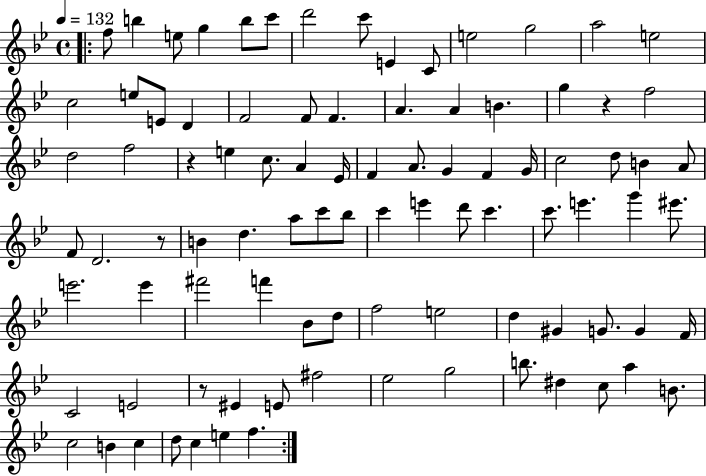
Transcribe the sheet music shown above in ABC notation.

X:1
T:
M:C
L:1/8
Q:1/4=132
K:Bb
|: f =b2 =e g2 =b c' | d'4 c' =E2 C | =e4 g4 | a4 =e4 |
c4 =e =E D2 | F4 F F3 | A3 A2 =B3 | g2 z2 f4 |
d4 f4 | z2 =e2 c3/2 A2 _E/2 | F2 A3/2 G2 F2 G/2 | c4 d =B2 A |
F D6 z | =B2 d3 a c' _b | c'2 =e'2 d' c'3 | c'3/2 =e'3 g'2 ^e'3/2 |
=e'6 =e'2 | ^f'4 =f'2 B d | f4 =e4 | d2 ^G2 =G3/2 =G2 F/2 |
C4 =E4 | z ^E2 =E ^f4 | e4 g4 | =b3/2 ^d2 c a2 =B3/2 |
c4 =B2 c2 | d c2 =e2 f3 :|